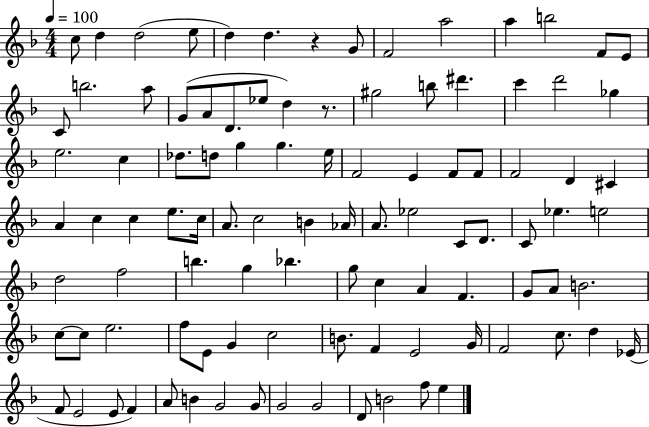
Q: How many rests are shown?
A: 2